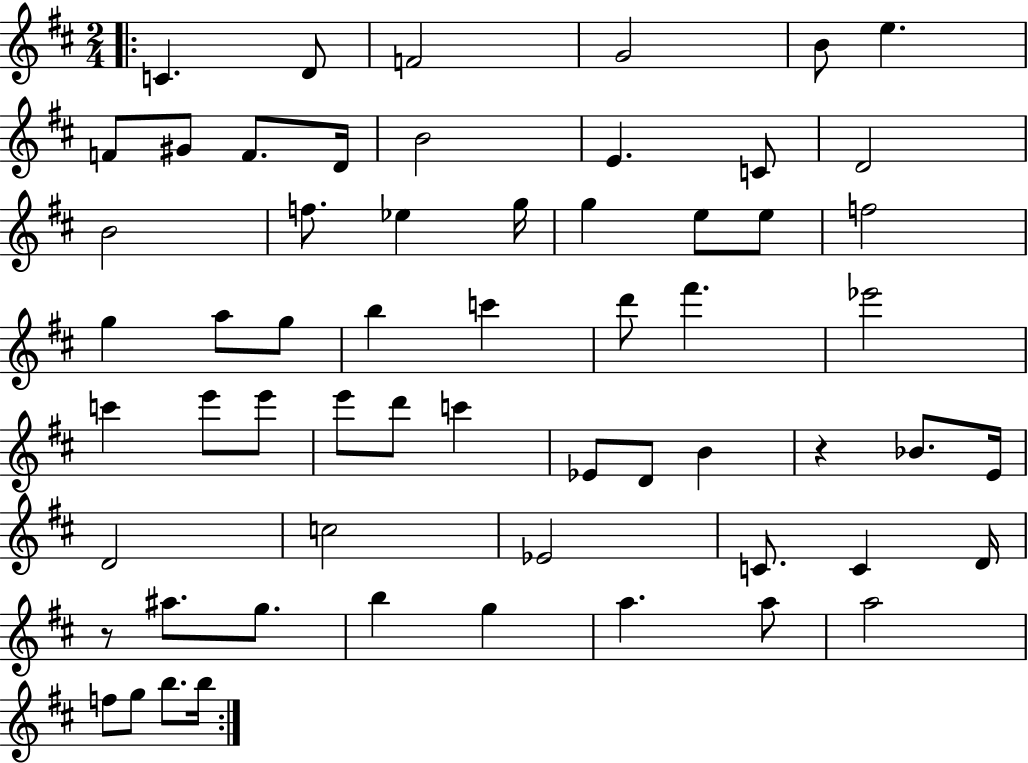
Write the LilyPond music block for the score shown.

{
  \clef treble
  \numericTimeSignature
  \time 2/4
  \key d \major
  \repeat volta 2 { \bar ".|:" c'4. d'8 | f'2 | g'2 | b'8 e''4. | \break f'8 gis'8 f'8. d'16 | b'2 | e'4. c'8 | d'2 | \break b'2 | f''8. ees''4 g''16 | g''4 e''8 e''8 | f''2 | \break g''4 a''8 g''8 | b''4 c'''4 | d'''8 fis'''4. | ees'''2 | \break c'''4 e'''8 e'''8 | e'''8 d'''8 c'''4 | ees'8 d'8 b'4 | r4 bes'8. e'16 | \break d'2 | c''2 | ees'2 | c'8. c'4 d'16 | \break r8 ais''8. g''8. | b''4 g''4 | a''4. a''8 | a''2 | \break f''8 g''8 b''8. b''16 | }
}